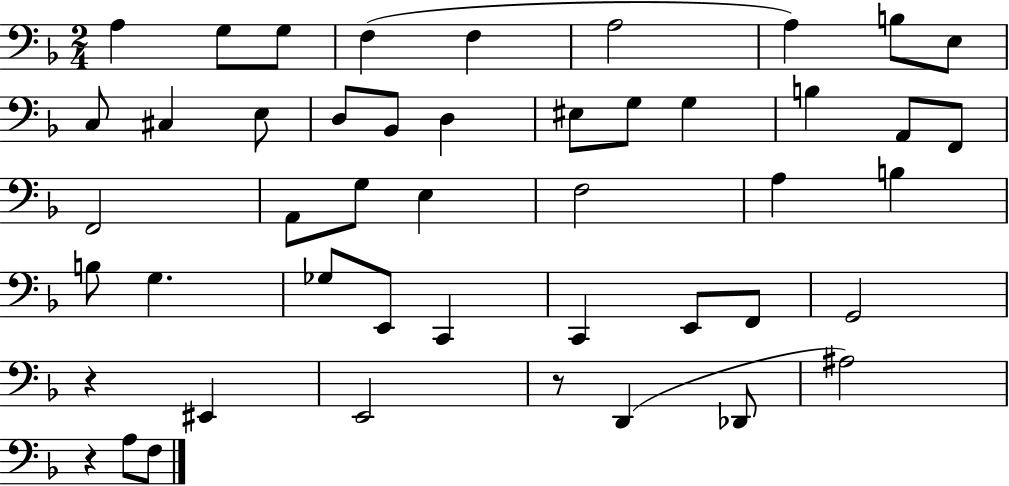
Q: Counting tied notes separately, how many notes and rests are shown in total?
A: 47